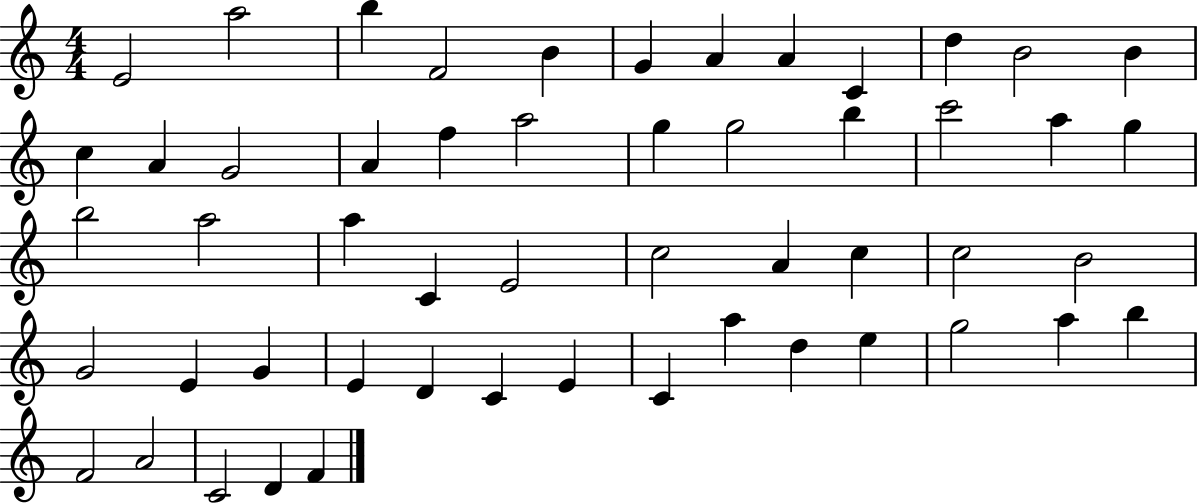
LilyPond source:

{
  \clef treble
  \numericTimeSignature
  \time 4/4
  \key c \major
  e'2 a''2 | b''4 f'2 b'4 | g'4 a'4 a'4 c'4 | d''4 b'2 b'4 | \break c''4 a'4 g'2 | a'4 f''4 a''2 | g''4 g''2 b''4 | c'''2 a''4 g''4 | \break b''2 a''2 | a''4 c'4 e'2 | c''2 a'4 c''4 | c''2 b'2 | \break g'2 e'4 g'4 | e'4 d'4 c'4 e'4 | c'4 a''4 d''4 e''4 | g''2 a''4 b''4 | \break f'2 a'2 | c'2 d'4 f'4 | \bar "|."
}